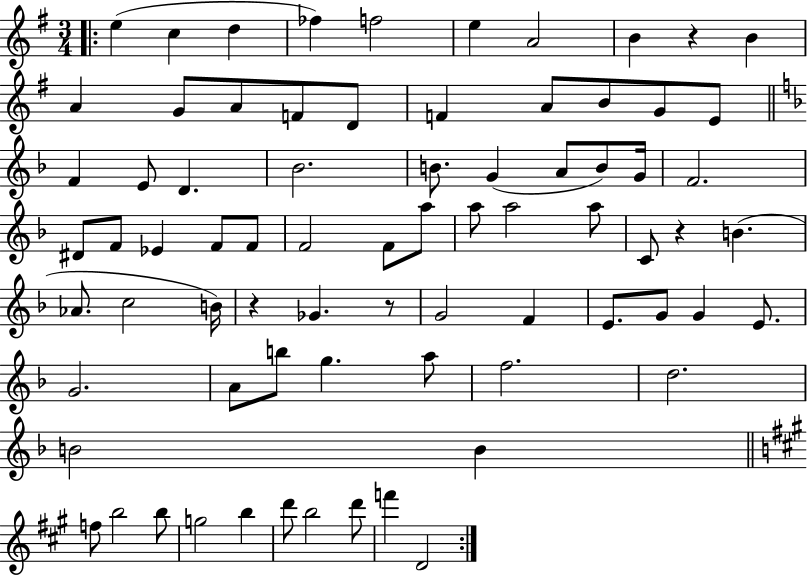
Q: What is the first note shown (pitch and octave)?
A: E5